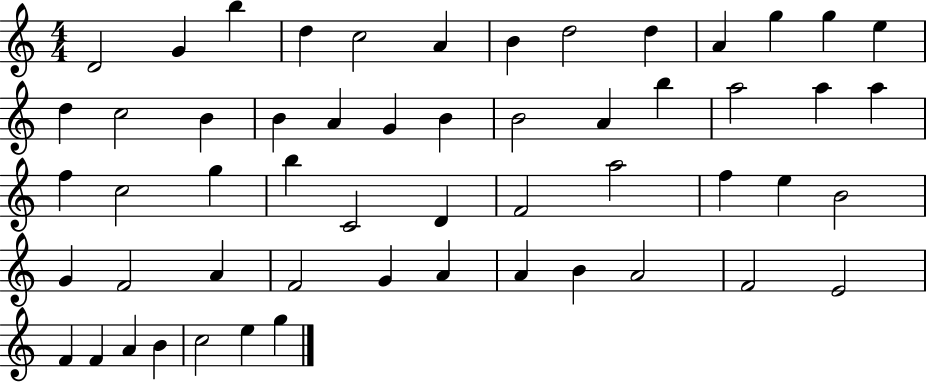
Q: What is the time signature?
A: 4/4